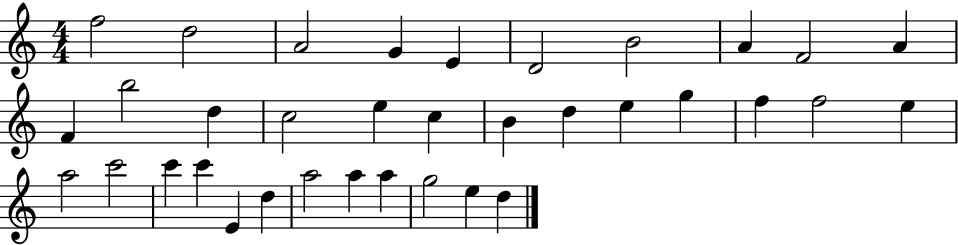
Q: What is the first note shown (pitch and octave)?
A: F5